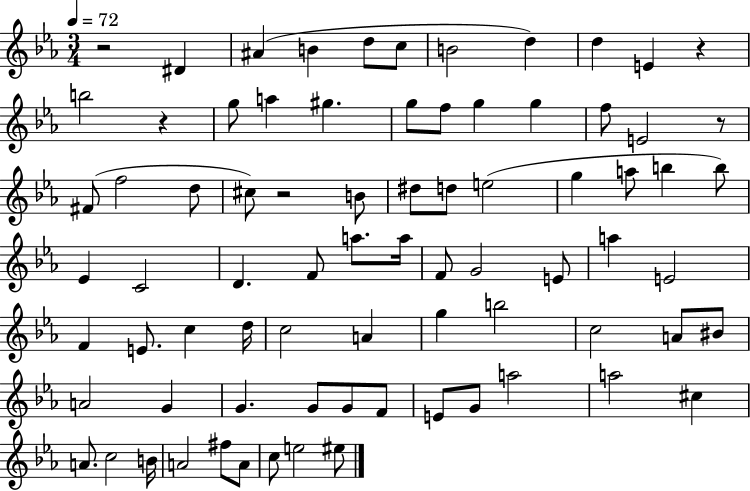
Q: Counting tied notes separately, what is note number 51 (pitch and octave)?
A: C5